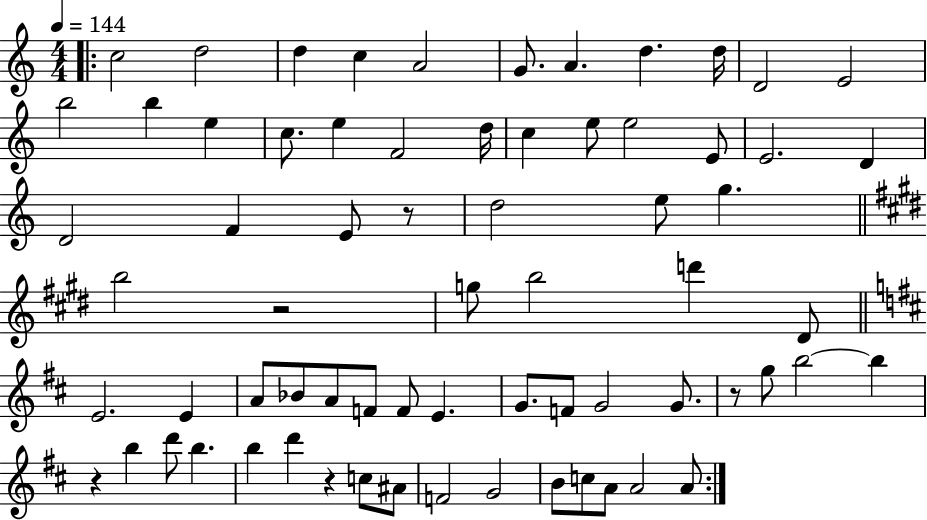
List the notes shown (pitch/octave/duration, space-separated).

C5/h D5/h D5/q C5/q A4/h G4/e. A4/q. D5/q. D5/s D4/h E4/h B5/h B5/q E5/q C5/e. E5/q F4/h D5/s C5/q E5/e E5/h E4/e E4/h. D4/q D4/h F4/q E4/e R/e D5/h E5/e G5/q. B5/h R/h G5/e B5/h D6/q D#4/e E4/h. E4/q A4/e Bb4/e A4/e F4/e F4/e E4/q. G4/e. F4/e G4/h G4/e. R/e G5/e B5/h B5/q R/q B5/q D6/e B5/q. B5/q D6/q R/q C5/e A#4/e F4/h G4/h B4/e C5/e A4/e A4/h A4/e